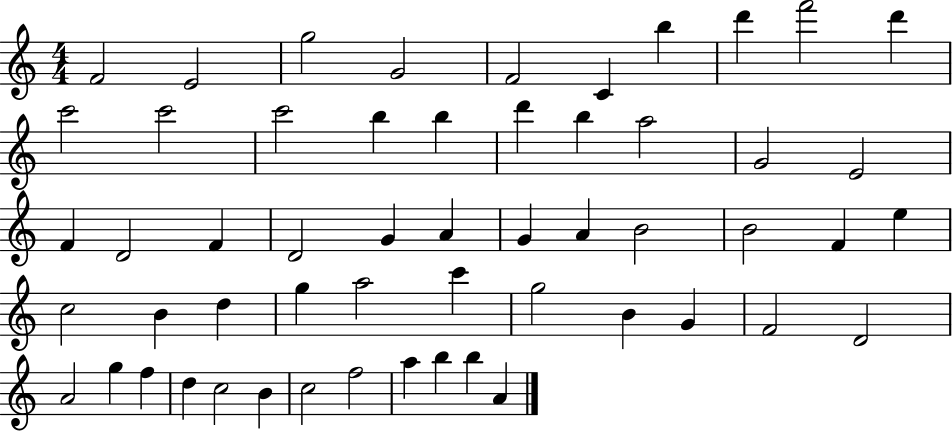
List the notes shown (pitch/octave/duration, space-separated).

F4/h E4/h G5/h G4/h F4/h C4/q B5/q D6/q F6/h D6/q C6/h C6/h C6/h B5/q B5/q D6/q B5/q A5/h G4/h E4/h F4/q D4/h F4/q D4/h G4/q A4/q G4/q A4/q B4/h B4/h F4/q E5/q C5/h B4/q D5/q G5/q A5/h C6/q G5/h B4/q G4/q F4/h D4/h A4/h G5/q F5/q D5/q C5/h B4/q C5/h F5/h A5/q B5/q B5/q A4/q